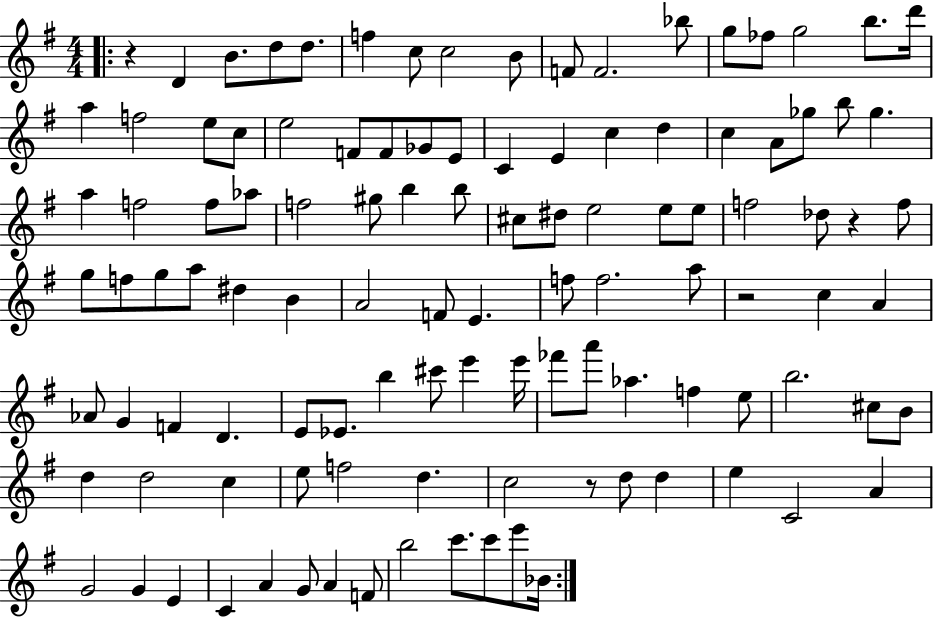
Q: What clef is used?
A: treble